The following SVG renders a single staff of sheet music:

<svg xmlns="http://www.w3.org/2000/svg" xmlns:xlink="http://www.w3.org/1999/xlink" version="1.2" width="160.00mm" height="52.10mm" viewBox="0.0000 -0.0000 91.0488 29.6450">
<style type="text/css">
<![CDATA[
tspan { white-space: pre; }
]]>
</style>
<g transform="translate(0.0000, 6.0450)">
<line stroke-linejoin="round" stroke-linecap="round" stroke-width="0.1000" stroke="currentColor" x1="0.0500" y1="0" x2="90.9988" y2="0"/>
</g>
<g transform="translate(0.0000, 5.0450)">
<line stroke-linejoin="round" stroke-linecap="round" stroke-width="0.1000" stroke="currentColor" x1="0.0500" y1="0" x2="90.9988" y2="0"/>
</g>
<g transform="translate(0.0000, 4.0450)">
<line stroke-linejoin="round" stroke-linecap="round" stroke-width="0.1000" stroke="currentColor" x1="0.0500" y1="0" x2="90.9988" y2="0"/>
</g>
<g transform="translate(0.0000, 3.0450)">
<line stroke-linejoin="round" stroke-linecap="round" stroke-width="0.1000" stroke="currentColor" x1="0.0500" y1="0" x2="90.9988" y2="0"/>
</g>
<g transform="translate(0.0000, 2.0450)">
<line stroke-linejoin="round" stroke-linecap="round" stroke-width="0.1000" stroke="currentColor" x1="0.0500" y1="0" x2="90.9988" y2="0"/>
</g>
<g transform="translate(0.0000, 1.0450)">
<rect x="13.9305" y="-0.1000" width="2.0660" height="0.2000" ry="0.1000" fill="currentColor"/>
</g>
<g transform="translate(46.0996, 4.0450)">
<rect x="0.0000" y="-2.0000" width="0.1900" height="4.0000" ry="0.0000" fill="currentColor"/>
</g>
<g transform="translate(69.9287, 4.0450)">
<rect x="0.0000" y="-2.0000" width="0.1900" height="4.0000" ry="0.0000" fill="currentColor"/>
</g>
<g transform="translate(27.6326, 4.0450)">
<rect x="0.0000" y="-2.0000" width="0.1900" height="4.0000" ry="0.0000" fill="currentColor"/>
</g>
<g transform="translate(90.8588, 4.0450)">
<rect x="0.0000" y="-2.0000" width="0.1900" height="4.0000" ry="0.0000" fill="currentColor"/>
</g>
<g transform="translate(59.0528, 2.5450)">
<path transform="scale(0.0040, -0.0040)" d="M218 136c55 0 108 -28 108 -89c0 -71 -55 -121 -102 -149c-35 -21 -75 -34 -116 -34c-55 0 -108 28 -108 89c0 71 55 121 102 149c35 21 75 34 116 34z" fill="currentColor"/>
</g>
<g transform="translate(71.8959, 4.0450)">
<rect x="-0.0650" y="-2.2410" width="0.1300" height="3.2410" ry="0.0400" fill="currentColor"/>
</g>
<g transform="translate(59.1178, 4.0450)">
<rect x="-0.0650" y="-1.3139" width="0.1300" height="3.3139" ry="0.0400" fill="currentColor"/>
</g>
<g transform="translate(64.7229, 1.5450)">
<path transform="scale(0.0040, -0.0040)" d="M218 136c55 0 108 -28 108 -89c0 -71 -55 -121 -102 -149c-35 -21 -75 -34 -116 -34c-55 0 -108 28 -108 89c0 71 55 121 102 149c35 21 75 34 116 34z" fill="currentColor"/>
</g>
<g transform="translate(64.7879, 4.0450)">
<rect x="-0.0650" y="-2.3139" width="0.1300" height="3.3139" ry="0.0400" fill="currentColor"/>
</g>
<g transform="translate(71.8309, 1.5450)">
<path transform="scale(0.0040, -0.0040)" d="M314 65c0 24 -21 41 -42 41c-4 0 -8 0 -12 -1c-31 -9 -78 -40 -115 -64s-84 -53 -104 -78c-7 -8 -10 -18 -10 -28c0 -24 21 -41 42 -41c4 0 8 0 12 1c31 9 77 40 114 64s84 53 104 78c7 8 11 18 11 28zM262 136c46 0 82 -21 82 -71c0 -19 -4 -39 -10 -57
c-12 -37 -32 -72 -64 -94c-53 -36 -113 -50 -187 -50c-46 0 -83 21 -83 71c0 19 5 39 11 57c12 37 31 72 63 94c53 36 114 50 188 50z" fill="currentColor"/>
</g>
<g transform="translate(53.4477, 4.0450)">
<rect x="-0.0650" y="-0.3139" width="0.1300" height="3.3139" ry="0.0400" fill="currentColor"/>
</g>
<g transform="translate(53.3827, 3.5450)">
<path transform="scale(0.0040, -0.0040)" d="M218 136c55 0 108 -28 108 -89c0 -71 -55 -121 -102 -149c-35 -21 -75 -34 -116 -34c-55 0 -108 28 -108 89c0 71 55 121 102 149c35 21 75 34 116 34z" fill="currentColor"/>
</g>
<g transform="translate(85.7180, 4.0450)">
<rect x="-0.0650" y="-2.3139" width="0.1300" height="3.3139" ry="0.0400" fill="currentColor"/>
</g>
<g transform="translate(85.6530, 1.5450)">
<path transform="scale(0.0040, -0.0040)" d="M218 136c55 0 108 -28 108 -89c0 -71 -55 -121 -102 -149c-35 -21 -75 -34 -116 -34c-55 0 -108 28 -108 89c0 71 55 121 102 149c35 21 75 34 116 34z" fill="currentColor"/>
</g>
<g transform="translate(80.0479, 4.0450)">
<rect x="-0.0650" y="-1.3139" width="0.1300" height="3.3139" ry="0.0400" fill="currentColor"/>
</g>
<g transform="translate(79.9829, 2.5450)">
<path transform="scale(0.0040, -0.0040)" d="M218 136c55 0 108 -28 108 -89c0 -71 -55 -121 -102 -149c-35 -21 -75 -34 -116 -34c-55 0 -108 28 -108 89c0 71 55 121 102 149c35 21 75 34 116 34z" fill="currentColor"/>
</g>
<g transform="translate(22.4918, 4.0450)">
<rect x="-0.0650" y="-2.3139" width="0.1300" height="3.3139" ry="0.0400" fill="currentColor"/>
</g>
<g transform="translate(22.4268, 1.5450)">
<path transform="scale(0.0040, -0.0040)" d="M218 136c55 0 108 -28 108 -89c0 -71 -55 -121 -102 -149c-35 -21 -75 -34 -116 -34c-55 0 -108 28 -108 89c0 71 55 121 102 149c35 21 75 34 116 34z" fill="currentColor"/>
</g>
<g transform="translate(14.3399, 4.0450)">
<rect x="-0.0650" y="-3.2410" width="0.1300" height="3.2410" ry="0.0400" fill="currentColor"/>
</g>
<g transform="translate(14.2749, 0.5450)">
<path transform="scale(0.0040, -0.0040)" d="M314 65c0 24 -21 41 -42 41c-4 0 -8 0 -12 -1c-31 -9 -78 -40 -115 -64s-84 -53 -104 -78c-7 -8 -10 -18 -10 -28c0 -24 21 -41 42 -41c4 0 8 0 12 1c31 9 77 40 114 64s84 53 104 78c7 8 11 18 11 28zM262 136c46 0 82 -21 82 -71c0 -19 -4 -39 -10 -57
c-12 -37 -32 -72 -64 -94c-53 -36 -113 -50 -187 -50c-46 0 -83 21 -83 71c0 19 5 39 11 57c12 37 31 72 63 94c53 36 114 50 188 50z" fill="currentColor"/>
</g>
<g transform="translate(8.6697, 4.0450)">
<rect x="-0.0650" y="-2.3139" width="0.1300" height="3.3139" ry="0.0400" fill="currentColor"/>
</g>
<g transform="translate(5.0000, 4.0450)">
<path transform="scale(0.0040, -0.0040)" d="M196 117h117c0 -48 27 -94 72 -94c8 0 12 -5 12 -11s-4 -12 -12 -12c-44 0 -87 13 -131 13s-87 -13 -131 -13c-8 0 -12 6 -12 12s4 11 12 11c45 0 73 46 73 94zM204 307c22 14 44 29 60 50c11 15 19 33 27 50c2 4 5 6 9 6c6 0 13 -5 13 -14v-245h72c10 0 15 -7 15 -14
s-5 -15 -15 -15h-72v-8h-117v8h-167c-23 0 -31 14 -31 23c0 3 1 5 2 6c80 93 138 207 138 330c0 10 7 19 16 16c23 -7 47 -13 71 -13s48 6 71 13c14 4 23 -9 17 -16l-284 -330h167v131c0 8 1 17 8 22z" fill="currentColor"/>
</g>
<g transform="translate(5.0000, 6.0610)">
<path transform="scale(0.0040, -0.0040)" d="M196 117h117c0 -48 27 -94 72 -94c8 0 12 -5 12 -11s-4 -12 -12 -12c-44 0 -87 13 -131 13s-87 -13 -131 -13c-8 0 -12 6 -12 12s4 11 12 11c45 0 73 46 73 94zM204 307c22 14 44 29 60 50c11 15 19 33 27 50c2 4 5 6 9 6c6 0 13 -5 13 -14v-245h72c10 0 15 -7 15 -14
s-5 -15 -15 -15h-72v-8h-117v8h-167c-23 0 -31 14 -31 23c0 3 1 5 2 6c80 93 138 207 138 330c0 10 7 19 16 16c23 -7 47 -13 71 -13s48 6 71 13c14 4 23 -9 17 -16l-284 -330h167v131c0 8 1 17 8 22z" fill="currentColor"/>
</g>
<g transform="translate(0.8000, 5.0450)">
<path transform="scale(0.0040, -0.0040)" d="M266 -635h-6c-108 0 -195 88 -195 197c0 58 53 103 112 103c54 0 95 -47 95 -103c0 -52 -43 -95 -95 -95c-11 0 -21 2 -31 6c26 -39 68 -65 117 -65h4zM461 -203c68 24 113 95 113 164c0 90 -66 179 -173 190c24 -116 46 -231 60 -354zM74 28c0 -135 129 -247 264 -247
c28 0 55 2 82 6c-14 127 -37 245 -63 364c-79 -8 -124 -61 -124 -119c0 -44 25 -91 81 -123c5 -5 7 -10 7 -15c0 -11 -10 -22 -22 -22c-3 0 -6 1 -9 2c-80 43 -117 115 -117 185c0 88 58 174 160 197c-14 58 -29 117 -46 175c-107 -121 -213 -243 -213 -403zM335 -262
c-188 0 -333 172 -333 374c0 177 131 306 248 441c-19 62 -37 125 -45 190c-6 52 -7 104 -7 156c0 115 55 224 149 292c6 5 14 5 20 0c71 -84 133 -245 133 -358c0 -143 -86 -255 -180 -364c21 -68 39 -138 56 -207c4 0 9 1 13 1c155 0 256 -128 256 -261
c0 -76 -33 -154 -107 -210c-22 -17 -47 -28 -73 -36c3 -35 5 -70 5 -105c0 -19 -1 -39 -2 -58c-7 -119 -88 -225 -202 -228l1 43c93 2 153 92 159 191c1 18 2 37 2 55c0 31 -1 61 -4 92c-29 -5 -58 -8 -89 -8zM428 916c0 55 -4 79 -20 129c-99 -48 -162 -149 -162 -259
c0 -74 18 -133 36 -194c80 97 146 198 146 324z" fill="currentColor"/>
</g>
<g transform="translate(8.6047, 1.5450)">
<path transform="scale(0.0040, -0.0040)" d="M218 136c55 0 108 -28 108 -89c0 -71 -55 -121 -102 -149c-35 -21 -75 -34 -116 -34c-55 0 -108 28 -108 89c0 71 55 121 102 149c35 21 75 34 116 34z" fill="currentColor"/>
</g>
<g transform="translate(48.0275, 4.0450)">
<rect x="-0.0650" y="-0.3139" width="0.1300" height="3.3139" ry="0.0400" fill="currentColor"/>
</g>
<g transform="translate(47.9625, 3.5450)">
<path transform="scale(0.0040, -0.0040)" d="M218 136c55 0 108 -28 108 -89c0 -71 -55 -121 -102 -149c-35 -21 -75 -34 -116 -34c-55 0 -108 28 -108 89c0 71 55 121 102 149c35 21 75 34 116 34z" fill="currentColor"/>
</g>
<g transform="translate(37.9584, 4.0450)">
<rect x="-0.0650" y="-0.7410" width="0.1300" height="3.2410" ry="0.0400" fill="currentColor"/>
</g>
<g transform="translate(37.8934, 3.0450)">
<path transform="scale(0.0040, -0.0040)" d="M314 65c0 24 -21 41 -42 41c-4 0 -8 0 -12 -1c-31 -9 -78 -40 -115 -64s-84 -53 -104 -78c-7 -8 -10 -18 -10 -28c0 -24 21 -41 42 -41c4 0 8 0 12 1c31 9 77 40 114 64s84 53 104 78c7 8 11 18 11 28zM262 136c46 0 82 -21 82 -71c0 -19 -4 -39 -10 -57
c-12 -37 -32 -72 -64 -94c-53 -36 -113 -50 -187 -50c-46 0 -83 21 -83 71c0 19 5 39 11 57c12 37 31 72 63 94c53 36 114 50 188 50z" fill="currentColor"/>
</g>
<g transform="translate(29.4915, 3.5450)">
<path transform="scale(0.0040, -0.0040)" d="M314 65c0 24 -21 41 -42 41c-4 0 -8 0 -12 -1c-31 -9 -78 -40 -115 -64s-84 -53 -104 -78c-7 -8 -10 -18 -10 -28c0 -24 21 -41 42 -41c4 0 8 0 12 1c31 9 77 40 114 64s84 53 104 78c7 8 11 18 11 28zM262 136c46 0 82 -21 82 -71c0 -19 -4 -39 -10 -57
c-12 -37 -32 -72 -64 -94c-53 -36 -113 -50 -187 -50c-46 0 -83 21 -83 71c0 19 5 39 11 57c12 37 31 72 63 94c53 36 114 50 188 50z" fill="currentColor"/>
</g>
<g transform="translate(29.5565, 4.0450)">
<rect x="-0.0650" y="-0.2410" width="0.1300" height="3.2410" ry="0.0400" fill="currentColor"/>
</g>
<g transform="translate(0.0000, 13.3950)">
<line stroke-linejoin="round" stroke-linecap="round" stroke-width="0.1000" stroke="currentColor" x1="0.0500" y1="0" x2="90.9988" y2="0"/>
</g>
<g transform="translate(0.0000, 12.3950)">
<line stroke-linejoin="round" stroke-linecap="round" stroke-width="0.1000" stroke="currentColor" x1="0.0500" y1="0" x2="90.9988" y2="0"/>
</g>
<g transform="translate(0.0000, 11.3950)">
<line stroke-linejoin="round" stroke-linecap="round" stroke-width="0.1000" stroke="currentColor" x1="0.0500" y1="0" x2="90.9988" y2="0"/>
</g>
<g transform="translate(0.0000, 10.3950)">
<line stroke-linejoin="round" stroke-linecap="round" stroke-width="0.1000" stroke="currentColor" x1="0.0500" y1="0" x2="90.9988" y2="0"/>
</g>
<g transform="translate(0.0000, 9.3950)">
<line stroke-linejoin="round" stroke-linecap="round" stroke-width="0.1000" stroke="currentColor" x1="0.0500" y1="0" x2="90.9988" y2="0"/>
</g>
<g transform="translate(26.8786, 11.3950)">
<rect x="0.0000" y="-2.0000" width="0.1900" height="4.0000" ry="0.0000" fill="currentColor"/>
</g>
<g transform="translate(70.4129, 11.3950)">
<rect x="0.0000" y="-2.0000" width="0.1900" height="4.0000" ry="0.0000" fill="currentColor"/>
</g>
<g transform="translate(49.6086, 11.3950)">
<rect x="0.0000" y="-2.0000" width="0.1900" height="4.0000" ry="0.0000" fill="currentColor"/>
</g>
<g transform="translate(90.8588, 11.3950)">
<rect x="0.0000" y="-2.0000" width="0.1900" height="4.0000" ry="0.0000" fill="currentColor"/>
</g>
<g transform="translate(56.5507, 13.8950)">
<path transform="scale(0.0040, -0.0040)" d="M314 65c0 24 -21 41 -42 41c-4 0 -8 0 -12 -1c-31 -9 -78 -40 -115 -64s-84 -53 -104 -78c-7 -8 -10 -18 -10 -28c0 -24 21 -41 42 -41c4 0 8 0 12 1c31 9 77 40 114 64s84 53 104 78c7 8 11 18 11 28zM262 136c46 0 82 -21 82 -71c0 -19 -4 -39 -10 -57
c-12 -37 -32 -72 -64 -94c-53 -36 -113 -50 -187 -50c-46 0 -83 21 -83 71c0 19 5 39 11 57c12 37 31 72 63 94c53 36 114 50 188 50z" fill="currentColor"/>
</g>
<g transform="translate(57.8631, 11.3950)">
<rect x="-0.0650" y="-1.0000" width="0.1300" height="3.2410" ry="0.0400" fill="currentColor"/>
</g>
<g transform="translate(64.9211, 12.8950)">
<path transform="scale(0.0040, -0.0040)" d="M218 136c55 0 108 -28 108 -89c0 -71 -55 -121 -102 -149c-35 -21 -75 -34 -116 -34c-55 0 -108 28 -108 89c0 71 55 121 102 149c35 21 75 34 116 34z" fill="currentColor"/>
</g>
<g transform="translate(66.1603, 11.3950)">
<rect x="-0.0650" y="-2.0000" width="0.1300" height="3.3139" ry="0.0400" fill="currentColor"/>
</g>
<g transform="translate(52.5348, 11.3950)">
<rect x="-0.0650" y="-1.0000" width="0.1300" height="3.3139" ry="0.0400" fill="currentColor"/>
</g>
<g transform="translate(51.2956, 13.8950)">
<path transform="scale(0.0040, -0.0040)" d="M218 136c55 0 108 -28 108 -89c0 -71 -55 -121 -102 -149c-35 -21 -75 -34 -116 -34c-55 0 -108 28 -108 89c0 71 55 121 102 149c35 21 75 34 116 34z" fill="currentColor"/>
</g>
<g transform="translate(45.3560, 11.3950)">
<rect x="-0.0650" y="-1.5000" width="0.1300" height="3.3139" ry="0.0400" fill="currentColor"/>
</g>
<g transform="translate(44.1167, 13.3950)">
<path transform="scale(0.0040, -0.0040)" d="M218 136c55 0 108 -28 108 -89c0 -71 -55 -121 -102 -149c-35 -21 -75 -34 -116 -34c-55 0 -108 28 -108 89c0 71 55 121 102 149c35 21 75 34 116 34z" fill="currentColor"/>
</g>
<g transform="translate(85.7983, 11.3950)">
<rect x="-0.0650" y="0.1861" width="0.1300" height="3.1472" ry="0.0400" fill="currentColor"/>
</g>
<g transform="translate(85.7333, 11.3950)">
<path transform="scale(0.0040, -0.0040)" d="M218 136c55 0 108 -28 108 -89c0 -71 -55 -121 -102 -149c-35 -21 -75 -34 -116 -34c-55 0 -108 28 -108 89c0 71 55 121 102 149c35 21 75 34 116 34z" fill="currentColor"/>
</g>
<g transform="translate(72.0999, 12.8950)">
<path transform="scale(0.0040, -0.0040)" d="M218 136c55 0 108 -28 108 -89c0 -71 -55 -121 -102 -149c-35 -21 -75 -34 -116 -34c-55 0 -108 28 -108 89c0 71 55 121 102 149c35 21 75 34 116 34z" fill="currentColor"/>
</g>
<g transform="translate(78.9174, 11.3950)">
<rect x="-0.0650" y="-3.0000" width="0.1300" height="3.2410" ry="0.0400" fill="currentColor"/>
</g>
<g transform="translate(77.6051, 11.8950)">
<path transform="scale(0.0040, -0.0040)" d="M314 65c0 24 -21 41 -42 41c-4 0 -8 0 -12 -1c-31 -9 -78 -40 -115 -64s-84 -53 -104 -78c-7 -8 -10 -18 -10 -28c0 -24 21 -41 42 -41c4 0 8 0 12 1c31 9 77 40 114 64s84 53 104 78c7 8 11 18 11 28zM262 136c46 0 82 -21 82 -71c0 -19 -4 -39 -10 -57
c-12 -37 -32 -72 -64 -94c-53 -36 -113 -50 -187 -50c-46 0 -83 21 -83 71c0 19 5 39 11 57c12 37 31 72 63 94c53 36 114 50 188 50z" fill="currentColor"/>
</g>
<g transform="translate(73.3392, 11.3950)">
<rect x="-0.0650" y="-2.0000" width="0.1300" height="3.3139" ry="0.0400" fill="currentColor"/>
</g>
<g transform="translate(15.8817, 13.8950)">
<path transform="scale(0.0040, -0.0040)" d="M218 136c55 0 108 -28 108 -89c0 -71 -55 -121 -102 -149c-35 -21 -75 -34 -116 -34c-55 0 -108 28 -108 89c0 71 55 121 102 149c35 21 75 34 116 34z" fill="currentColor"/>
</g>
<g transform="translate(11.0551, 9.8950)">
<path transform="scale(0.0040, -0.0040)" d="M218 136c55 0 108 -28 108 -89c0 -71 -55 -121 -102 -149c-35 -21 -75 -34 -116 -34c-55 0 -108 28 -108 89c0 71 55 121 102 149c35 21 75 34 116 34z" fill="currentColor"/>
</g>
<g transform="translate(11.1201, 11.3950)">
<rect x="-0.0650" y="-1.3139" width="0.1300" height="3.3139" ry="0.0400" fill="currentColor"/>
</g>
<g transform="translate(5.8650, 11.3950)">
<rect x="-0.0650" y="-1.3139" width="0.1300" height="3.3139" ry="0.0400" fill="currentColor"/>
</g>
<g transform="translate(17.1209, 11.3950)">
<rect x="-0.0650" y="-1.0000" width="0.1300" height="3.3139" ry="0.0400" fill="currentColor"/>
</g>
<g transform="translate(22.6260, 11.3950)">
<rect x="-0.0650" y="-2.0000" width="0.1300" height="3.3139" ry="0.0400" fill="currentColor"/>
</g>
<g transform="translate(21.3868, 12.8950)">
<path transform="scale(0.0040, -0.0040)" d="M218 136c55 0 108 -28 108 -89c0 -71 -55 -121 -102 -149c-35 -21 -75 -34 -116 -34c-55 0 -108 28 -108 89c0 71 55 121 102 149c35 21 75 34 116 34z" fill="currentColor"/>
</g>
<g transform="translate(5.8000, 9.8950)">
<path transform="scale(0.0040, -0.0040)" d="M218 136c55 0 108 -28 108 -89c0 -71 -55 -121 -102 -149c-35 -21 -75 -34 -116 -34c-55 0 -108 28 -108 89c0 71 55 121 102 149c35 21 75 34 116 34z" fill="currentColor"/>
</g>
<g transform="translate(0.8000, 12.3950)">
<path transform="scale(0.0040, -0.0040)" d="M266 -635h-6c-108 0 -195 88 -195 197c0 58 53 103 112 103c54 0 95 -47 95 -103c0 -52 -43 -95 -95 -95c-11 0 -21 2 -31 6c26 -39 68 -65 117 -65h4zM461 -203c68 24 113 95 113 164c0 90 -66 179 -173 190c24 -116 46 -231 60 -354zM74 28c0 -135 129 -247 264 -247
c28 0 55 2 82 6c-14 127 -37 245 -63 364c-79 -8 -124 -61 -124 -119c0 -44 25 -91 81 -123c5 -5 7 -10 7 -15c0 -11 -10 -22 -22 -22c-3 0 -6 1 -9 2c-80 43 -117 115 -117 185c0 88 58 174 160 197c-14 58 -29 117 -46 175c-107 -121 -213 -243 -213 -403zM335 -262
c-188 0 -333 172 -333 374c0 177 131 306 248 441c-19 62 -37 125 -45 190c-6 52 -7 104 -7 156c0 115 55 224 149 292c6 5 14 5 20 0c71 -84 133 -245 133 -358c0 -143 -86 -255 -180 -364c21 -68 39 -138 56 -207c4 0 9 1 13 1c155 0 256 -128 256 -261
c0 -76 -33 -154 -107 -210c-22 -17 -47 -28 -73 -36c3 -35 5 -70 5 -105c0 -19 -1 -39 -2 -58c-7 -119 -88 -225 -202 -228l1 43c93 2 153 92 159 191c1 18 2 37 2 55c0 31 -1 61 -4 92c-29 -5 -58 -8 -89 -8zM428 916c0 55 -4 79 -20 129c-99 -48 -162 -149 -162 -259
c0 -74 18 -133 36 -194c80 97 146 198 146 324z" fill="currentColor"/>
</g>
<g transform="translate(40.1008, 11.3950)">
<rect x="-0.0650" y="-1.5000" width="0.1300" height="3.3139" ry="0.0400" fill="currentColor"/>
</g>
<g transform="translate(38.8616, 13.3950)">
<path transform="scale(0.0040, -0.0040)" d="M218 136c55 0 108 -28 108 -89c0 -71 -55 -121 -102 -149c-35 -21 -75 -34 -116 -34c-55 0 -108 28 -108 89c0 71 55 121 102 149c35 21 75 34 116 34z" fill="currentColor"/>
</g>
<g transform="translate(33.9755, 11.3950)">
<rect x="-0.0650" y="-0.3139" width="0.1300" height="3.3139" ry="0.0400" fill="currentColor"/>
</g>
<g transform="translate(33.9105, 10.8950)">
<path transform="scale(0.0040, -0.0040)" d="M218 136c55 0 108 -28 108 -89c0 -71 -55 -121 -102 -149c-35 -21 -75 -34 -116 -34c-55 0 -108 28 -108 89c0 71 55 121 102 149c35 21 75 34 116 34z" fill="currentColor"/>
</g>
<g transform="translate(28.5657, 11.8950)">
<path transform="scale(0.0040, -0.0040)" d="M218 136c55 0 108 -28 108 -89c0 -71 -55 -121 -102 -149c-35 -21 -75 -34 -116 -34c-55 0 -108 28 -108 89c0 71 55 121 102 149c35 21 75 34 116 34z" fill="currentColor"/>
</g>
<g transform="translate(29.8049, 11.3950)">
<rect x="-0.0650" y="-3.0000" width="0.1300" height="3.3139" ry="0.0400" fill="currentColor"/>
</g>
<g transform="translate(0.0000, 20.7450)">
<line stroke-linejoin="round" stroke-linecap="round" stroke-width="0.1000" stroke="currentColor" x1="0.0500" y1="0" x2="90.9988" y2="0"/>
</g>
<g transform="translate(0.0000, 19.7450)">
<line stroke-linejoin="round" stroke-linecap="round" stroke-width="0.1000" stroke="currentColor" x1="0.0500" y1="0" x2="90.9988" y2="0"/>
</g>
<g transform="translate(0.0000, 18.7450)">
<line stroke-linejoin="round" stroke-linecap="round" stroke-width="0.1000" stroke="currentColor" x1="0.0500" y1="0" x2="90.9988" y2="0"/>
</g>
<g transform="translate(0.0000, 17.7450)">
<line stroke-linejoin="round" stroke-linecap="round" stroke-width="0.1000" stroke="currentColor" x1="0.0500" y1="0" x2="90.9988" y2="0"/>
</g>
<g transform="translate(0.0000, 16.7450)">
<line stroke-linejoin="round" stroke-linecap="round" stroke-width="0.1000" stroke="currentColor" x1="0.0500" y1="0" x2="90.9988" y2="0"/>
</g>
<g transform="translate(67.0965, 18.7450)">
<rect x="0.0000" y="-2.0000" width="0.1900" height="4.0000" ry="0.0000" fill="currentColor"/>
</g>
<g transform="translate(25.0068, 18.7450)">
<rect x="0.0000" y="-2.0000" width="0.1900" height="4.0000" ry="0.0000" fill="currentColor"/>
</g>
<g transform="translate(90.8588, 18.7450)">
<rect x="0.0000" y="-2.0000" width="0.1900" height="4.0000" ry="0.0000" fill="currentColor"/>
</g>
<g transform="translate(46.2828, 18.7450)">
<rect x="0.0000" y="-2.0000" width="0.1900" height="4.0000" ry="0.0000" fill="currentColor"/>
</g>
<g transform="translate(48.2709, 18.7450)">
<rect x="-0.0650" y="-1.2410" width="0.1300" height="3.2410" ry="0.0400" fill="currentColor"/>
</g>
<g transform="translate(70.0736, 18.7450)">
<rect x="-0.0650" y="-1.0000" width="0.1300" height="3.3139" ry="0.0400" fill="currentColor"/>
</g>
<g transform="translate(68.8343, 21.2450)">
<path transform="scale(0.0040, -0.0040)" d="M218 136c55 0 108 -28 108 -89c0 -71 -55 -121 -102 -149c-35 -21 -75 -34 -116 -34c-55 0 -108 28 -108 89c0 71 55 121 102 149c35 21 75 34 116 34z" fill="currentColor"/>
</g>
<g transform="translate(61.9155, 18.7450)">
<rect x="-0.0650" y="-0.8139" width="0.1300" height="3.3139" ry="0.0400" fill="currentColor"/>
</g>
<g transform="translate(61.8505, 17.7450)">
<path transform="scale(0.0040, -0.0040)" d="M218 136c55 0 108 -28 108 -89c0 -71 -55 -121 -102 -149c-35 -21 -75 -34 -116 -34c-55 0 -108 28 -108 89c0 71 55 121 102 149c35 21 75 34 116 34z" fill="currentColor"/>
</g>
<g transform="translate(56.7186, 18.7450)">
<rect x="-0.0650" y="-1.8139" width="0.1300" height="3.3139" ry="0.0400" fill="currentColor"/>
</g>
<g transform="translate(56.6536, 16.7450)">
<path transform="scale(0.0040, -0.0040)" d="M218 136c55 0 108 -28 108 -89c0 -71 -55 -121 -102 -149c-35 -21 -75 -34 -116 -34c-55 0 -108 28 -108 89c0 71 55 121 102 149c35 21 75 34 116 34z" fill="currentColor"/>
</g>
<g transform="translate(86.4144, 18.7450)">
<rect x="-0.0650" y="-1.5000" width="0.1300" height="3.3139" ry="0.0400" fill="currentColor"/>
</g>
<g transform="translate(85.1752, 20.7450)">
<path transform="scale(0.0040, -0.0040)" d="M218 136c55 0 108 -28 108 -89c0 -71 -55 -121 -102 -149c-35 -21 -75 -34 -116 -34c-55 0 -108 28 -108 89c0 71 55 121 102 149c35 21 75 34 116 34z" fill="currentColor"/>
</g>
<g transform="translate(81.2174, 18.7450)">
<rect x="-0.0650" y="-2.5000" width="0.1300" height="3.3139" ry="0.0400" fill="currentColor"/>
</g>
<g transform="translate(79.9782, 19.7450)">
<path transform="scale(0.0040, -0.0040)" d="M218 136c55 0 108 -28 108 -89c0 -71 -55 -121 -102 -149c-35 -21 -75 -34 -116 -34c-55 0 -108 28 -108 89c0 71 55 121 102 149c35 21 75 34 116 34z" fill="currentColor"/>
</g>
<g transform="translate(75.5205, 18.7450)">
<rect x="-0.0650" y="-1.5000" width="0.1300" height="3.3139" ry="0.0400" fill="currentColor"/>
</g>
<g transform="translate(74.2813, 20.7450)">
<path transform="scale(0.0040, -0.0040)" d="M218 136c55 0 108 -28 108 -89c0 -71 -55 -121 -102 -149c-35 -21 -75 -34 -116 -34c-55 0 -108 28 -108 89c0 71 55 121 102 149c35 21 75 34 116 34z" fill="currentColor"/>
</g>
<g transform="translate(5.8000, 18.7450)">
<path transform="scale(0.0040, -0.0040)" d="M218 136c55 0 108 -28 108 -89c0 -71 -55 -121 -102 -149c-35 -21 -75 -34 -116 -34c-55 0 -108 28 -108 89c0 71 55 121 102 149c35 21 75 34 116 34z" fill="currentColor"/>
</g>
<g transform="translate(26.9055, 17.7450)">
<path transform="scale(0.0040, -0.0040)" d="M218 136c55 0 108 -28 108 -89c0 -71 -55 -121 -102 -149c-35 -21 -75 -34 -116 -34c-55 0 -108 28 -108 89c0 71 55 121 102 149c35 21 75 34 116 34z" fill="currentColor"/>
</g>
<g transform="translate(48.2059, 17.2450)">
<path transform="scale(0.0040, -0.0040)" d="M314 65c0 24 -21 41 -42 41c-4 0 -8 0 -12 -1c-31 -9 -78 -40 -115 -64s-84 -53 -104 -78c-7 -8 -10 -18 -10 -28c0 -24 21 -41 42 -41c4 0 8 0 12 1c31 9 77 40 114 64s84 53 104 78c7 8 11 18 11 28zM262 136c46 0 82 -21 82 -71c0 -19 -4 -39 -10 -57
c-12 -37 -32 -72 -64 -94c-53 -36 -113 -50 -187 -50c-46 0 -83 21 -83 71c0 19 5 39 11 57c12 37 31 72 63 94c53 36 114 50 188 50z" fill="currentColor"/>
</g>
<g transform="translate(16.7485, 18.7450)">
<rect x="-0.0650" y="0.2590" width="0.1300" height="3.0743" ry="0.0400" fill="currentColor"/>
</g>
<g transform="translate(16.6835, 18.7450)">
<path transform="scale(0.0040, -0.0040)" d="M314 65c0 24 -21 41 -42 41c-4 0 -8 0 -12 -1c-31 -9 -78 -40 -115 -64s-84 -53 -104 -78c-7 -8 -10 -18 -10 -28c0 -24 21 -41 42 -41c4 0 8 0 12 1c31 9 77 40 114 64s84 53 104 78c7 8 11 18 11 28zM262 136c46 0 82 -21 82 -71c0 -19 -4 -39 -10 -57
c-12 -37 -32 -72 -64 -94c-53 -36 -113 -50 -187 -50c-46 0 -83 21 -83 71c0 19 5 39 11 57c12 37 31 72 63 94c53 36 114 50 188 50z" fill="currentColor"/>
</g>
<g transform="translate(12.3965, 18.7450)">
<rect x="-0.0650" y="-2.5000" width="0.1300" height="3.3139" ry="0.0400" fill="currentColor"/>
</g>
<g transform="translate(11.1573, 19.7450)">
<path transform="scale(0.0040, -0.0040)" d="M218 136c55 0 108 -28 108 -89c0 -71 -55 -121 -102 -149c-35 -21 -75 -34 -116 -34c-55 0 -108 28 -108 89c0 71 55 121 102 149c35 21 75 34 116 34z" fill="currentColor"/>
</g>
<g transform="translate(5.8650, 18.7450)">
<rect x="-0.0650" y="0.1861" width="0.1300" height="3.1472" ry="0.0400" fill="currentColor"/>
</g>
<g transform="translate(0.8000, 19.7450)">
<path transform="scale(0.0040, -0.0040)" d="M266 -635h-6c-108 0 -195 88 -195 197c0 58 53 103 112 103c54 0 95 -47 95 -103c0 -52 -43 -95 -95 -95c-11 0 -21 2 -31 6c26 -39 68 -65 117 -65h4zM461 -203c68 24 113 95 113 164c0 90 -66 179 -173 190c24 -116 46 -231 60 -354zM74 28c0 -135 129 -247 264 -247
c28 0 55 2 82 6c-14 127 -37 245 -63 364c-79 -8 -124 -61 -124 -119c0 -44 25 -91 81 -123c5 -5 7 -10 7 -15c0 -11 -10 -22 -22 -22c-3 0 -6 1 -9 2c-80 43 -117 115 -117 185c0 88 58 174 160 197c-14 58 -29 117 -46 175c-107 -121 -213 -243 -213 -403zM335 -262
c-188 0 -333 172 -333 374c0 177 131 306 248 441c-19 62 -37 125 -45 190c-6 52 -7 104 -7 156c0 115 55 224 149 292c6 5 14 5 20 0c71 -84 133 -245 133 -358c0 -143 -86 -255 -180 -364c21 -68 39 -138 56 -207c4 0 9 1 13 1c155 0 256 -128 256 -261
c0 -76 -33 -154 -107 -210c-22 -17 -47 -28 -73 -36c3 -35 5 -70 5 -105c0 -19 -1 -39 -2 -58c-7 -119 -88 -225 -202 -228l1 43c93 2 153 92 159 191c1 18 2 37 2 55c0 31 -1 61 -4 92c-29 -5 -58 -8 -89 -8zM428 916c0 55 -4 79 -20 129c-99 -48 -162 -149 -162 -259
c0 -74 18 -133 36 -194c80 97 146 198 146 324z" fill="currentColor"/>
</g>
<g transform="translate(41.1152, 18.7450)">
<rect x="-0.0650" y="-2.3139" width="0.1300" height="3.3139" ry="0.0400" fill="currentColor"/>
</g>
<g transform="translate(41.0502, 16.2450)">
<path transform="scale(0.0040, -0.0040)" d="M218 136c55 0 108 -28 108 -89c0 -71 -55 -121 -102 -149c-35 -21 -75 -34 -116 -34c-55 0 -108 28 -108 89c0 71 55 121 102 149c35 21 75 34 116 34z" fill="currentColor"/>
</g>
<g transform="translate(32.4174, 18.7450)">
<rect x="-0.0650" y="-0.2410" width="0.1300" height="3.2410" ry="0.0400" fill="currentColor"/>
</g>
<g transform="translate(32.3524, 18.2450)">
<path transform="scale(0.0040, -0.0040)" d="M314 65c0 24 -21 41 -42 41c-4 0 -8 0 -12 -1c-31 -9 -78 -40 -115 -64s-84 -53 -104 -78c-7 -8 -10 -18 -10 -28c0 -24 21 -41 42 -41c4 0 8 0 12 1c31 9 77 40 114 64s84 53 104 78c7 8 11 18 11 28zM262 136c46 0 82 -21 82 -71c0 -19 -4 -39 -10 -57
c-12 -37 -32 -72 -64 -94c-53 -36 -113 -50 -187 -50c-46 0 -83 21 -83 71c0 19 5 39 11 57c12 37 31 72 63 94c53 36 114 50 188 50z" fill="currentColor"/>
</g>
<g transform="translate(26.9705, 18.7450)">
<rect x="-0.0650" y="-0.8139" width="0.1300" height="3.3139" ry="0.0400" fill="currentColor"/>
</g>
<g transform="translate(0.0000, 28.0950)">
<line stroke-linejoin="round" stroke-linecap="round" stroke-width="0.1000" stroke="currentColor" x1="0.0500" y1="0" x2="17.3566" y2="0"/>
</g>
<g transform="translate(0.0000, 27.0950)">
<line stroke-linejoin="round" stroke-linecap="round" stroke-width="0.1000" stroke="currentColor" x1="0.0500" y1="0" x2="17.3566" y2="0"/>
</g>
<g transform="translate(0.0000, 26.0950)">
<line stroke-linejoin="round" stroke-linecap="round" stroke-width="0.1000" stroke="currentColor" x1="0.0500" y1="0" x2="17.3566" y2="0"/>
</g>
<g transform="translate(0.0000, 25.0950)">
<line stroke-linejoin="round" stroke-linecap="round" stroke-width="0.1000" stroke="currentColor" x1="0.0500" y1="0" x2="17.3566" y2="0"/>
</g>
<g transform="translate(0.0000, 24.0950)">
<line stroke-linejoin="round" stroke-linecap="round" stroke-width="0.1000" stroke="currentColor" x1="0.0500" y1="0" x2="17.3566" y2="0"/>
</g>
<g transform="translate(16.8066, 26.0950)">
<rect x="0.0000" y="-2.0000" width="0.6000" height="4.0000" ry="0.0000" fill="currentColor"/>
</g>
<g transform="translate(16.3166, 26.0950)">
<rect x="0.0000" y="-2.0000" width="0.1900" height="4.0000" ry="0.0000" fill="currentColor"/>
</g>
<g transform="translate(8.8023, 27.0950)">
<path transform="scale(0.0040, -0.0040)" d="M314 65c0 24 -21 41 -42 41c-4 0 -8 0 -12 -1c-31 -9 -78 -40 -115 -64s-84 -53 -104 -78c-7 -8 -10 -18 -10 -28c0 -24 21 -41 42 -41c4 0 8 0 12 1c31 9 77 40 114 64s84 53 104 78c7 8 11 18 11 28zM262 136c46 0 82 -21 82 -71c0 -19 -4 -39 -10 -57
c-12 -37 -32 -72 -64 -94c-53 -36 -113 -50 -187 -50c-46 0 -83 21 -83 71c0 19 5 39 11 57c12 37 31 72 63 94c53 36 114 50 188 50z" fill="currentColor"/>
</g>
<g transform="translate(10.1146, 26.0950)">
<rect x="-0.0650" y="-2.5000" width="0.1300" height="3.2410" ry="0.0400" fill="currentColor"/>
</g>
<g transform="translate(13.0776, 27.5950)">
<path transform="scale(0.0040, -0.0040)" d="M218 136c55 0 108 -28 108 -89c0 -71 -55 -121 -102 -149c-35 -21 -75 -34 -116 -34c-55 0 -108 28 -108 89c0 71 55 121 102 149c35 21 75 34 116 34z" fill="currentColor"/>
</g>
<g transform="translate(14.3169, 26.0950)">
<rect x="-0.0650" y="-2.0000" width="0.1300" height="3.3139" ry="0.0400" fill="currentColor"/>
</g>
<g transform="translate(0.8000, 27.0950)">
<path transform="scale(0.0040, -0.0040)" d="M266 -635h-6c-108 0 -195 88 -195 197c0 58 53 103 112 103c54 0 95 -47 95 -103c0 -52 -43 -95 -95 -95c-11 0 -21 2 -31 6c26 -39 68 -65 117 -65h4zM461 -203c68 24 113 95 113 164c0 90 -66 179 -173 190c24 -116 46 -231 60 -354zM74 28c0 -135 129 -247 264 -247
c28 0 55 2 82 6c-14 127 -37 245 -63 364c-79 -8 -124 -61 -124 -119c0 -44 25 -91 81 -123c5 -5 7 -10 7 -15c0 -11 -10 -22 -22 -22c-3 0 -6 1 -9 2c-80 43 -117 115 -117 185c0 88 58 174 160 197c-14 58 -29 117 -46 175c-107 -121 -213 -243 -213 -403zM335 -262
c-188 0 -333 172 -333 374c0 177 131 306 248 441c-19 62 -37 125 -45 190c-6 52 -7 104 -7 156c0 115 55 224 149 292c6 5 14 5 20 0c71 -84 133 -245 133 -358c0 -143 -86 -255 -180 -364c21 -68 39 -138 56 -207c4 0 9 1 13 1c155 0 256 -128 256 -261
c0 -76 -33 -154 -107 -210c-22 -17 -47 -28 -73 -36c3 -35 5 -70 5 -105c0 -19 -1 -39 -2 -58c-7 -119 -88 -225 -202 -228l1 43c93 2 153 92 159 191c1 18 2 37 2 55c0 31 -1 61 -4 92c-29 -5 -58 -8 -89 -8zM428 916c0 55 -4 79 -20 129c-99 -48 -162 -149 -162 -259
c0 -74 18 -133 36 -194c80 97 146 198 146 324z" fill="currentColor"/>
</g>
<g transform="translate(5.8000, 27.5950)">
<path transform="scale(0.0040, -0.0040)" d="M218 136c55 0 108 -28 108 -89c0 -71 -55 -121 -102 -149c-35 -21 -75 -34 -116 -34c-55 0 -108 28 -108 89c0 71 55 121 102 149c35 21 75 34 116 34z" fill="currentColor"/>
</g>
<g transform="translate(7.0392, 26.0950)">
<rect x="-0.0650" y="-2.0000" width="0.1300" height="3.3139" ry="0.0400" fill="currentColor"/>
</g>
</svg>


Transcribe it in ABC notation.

X:1
T:
M:4/4
L:1/8
K:C
g2 b4 g2 | c4 d4 | c2 c2 e2 g2 | g4 e2 g2 |
e2 e2 D2 F2 | A2 c2 E2 E2 | D2 D4 F2 | F2 A4 B2 |
B2 G2 B4 | d2 c4 g2 | e4 f2 d2 | D2 E2 G2 E2 |
F2 G4 F2 |]